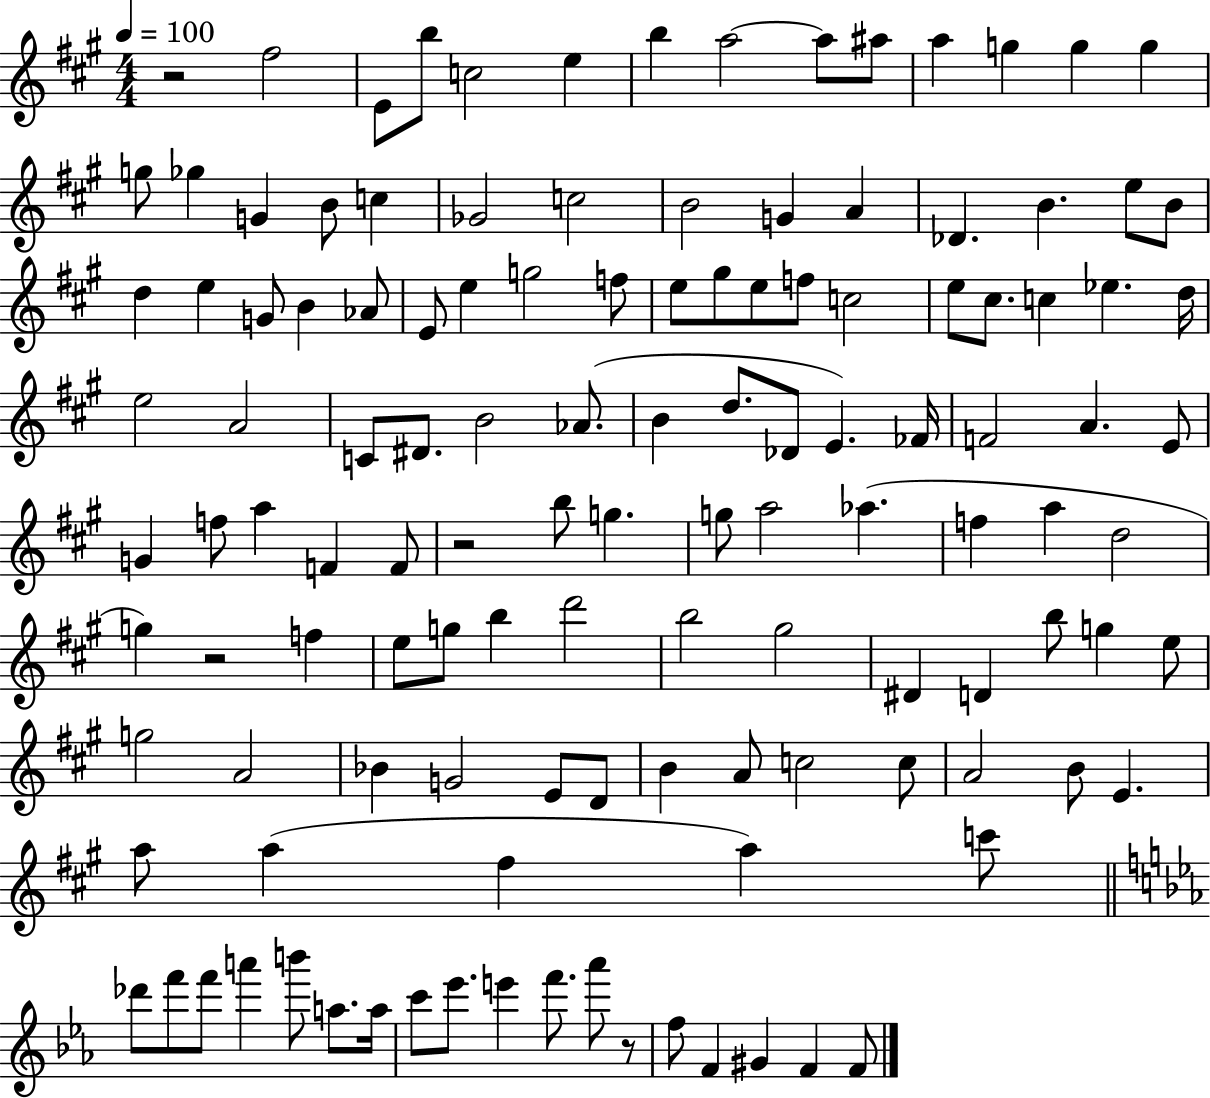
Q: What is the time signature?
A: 4/4